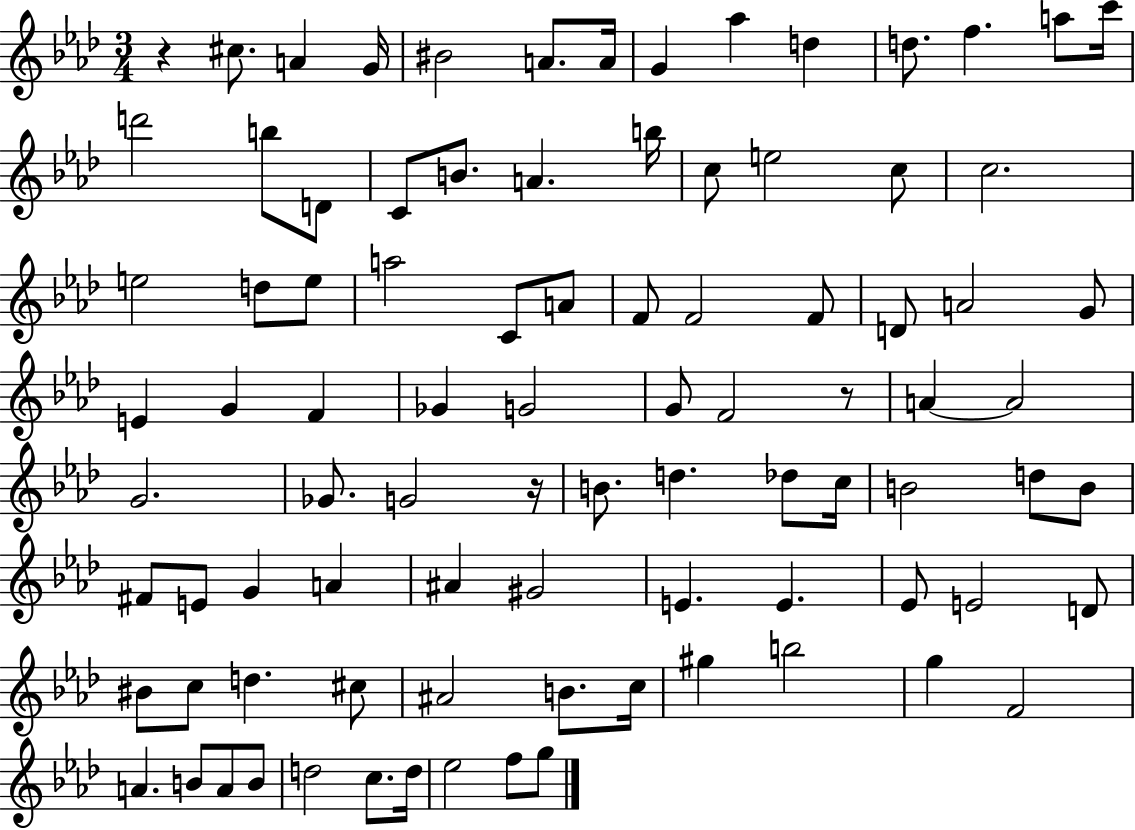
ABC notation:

X:1
T:
M:3/4
L:1/8
K:Ab
z2 ^c3/2 =A2 G/2 | ^B4 =A3/2 =A/2 | G2 a2 =d2 | =d3/2 f3 =a c'/2 |
=d'4 =b =D | C =B3/2 =A3 =b/2 | c =e4 c | c6 |
=e4 =d =e | =a4 C =A | F F4 F | =D =A4 G |
=E2 G2 F2 | _G2 =G4 | G F4 z | =A2- =A4 |
G6 | _G3/2 =G4 z/2 | =B3/2 =d3 _d c/2 | =B4 =d =B |
^F =E G2 =A2 | ^A2 ^G4 | =E3 =E3 | E =E4 =D |
^B c =d3 ^c | ^A4 =B3/2 c/2 | ^g2 =b4 | g2 F4 |
=A3 =B =A =B | =d4 c3/2 =d/2 | e4 f g |]